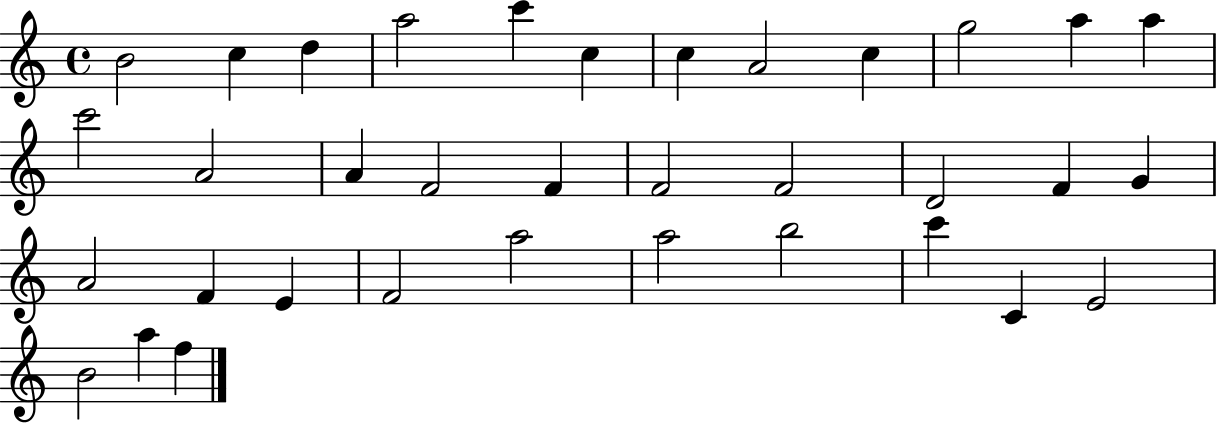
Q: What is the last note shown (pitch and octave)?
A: F5